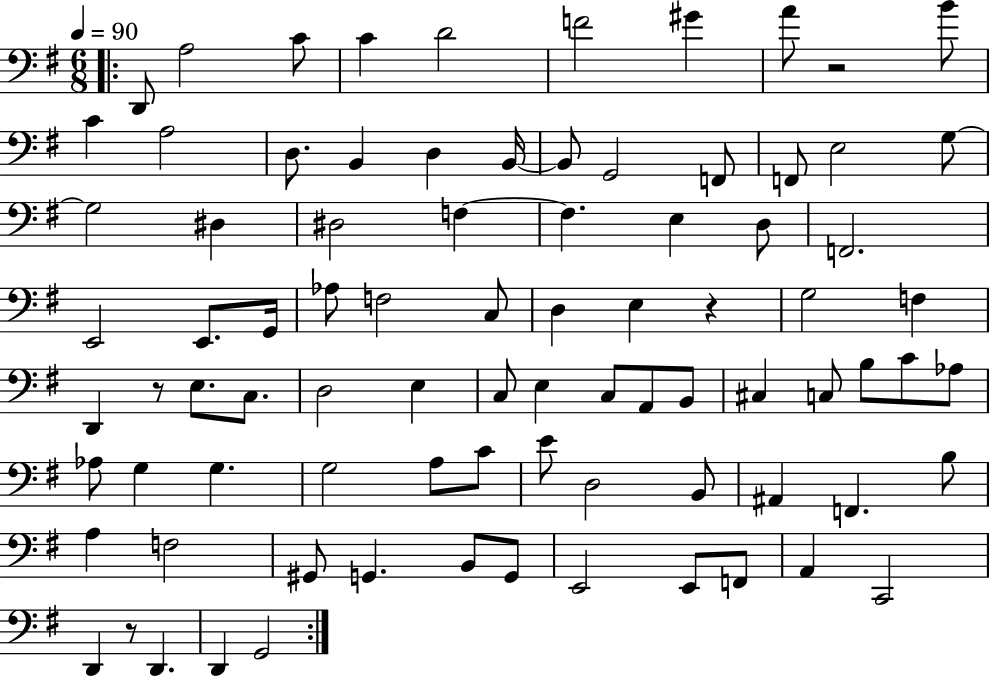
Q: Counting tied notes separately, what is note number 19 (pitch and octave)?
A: F2